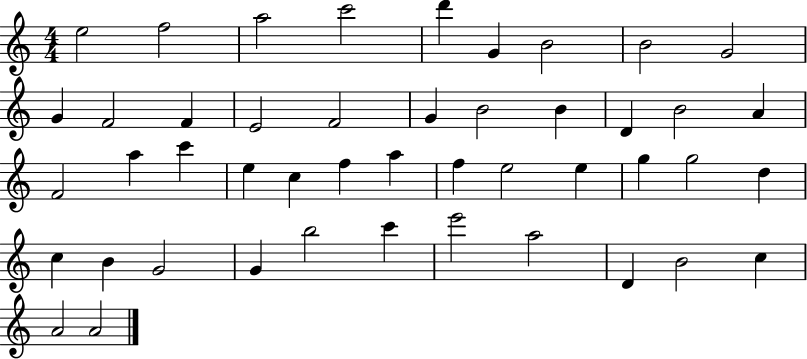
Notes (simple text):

E5/h F5/h A5/h C6/h D6/q G4/q B4/h B4/h G4/h G4/q F4/h F4/q E4/h F4/h G4/q B4/h B4/q D4/q B4/h A4/q F4/h A5/q C6/q E5/q C5/q F5/q A5/q F5/q E5/h E5/q G5/q G5/h D5/q C5/q B4/q G4/h G4/q B5/h C6/q E6/h A5/h D4/q B4/h C5/q A4/h A4/h